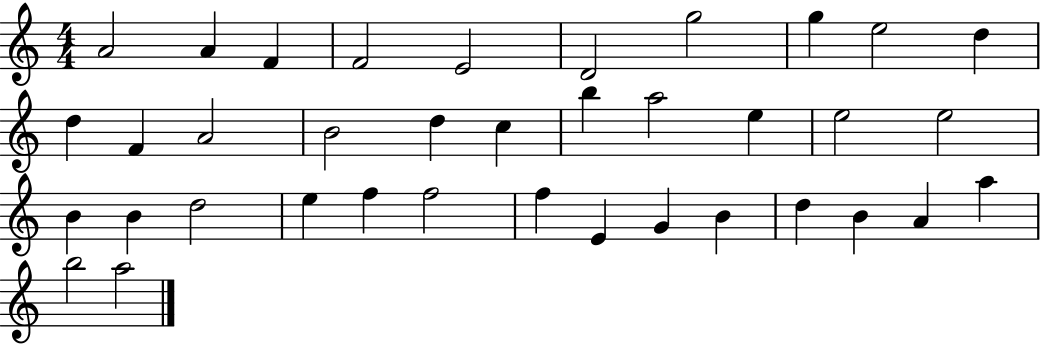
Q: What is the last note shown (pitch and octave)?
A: A5